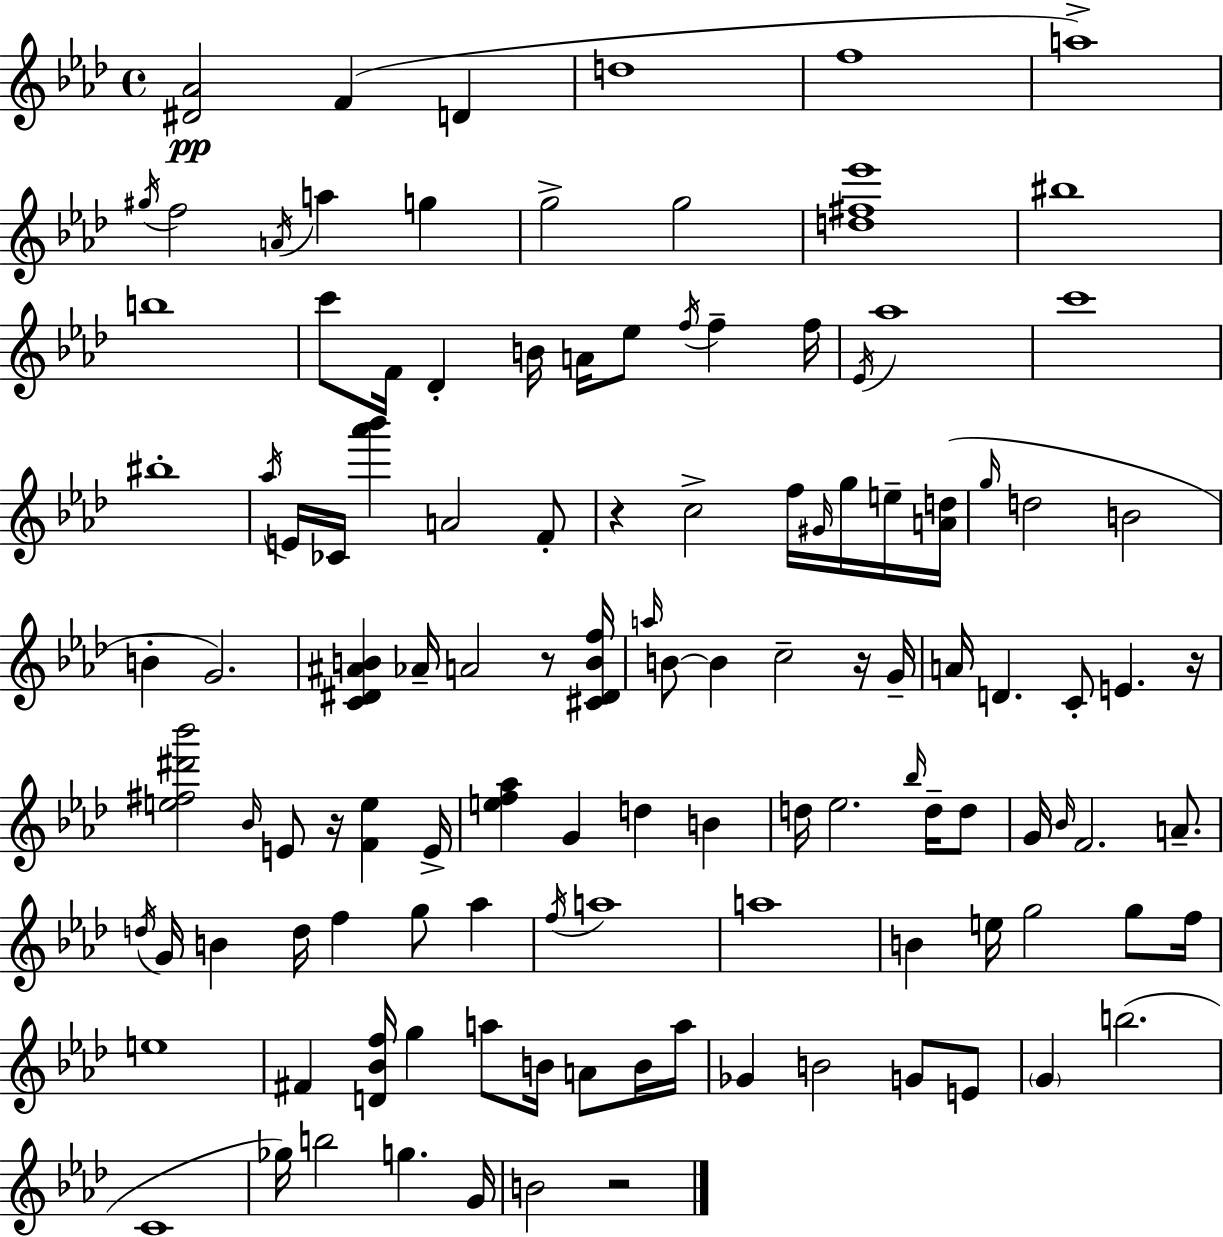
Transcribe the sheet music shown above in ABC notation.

X:1
T:
M:C
L:1/8
K:Ab
!pp![^DA]4 (F2 =D2 | =d8 | f8 | !accent!=a8) |
{/^g/2} f4 {/=A/2} =a2 =g2 | !accent!g4 g4 | [=d^fe']8 | ^b8 |
=b8 | c' F/2 .D2 =B/2 =A/2 e {/f/2} !tenuto!f2 f/2 | {/E/2} a8 | c'8 |
.^b8 | {/a/2} =E/2 _C/2 [a'b']2 =A4 .F | z2 !accent!c4 f/2 {^G/2} =g/2 !tenuto!=e/2 ([=A=d]/2 | {g/2} =d4 =B4 |
.=B2 G6) | [C^D^A=B]2 !tenuto!_A/2 =A4 z [^C^D=Bf]/2 | {=a/2} =B- =B2 !tenuto!c4 z/2 !tenuto!G/2 | =A/2 =D3 .C =E3 z/2 |
[=e^f^d'b']4 {B/2} =E z/2 [=F=e]2 !accent!=E/2 | [=efa]2 G2 =d2 =B2 | =d/2 e6 {b/2} !tenuto!=d/2 =d | G/2 {B/2} F6 !tenuto!=A3/2 |
{/=d/2} G/2 =B2 =d/2 f2 g a2 | {/f/2} =a8 | =a8 | =B2 =e/2 g4 g f/2 |
=e8 | ^F2 [=DB=f]/2 g2 =a =B/2 =A =B/2 =a/2 | _G2 =B4 =G =E | G2 (=b6 |
C8 | _g/2) =b4 =g3 =G/2 | =B4 z4 |]